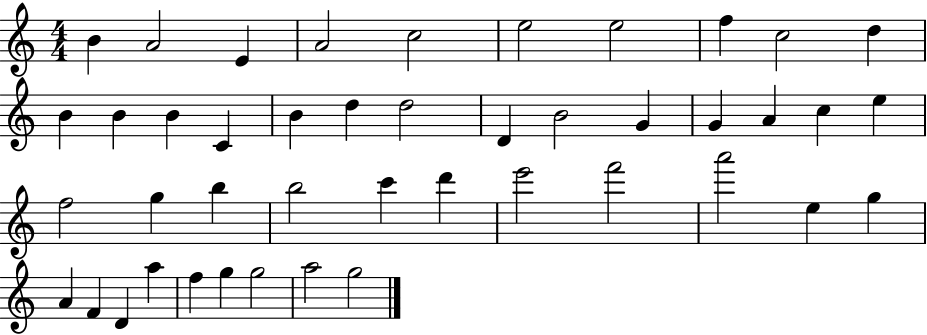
B4/q A4/h E4/q A4/h C5/h E5/h E5/h F5/q C5/h D5/q B4/q B4/q B4/q C4/q B4/q D5/q D5/h D4/q B4/h G4/q G4/q A4/q C5/q E5/q F5/h G5/q B5/q B5/h C6/q D6/q E6/h F6/h A6/h E5/q G5/q A4/q F4/q D4/q A5/q F5/q G5/q G5/h A5/h G5/h